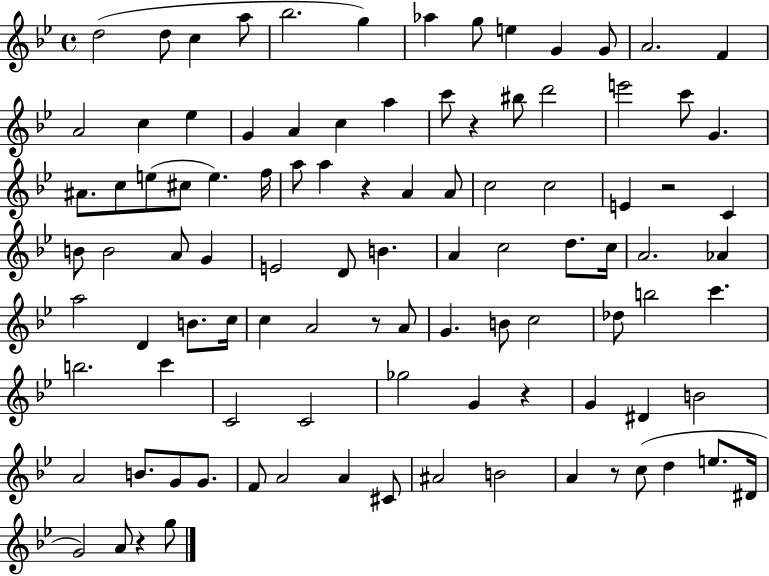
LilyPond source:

{
  \clef treble
  \time 4/4
  \defaultTimeSignature
  \key bes \major
  d''2( d''8 c''4 a''8 | bes''2. g''4) | aes''4 g''8 e''4 g'4 g'8 | a'2. f'4 | \break a'2 c''4 ees''4 | g'4 a'4 c''4 a''4 | c'''8 r4 bis''8 d'''2 | e'''2 c'''8 g'4. | \break ais'8. c''8 e''8( cis''8 e''4.) f''16 | a''8 a''4 r4 a'4 a'8 | c''2 c''2 | e'4 r2 c'4 | \break b'8 b'2 a'8 g'4 | e'2 d'8 b'4. | a'4 c''2 d''8. c''16 | a'2. aes'4 | \break a''2 d'4 b'8. c''16 | c''4 a'2 r8 a'8 | g'4. b'8 c''2 | des''8 b''2 c'''4. | \break b''2. c'''4 | c'2 c'2 | ges''2 g'4 r4 | g'4 dis'4 b'2 | \break a'2 b'8. g'8 g'8. | f'8 a'2 a'4 cis'8 | ais'2 b'2 | a'4 r8 c''8( d''4 e''8. dis'16 | \break g'2) a'8 r4 g''8 | \bar "|."
}